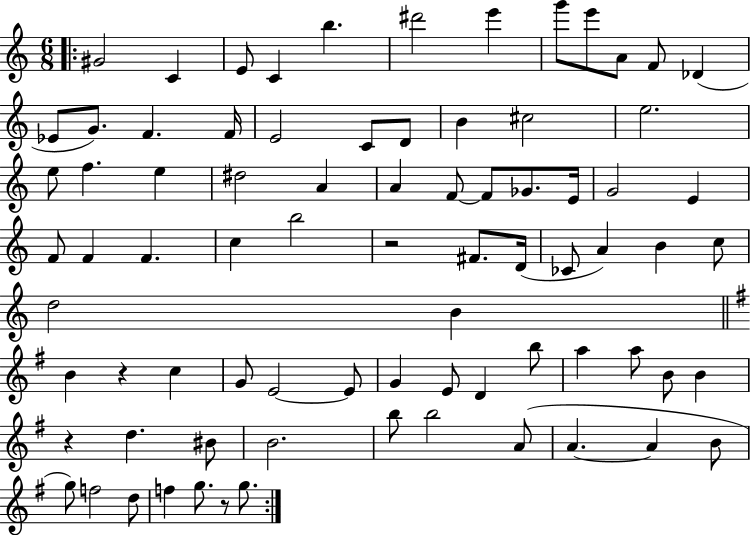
G#4/h C4/q E4/e C4/q B5/q. D#6/h E6/q G6/e E6/e A4/e F4/e Db4/q Eb4/e G4/e. F4/q. F4/s E4/h C4/e D4/e B4/q C#5/h E5/h. E5/e F5/q. E5/q D#5/h A4/q A4/q F4/e F4/e Gb4/e. E4/s G4/h E4/q F4/e F4/q F4/q. C5/q B5/h R/h F#4/e. D4/s Cb4/e A4/q B4/q C5/e D5/h B4/q B4/q R/q C5/q G4/e E4/h E4/e G4/q E4/e D4/q B5/e A5/q A5/e B4/e B4/q R/q D5/q. B#4/e B4/h. B5/e B5/h A4/e A4/q. A4/q B4/e G5/e F5/h D5/e F5/q G5/e. R/e G5/e.